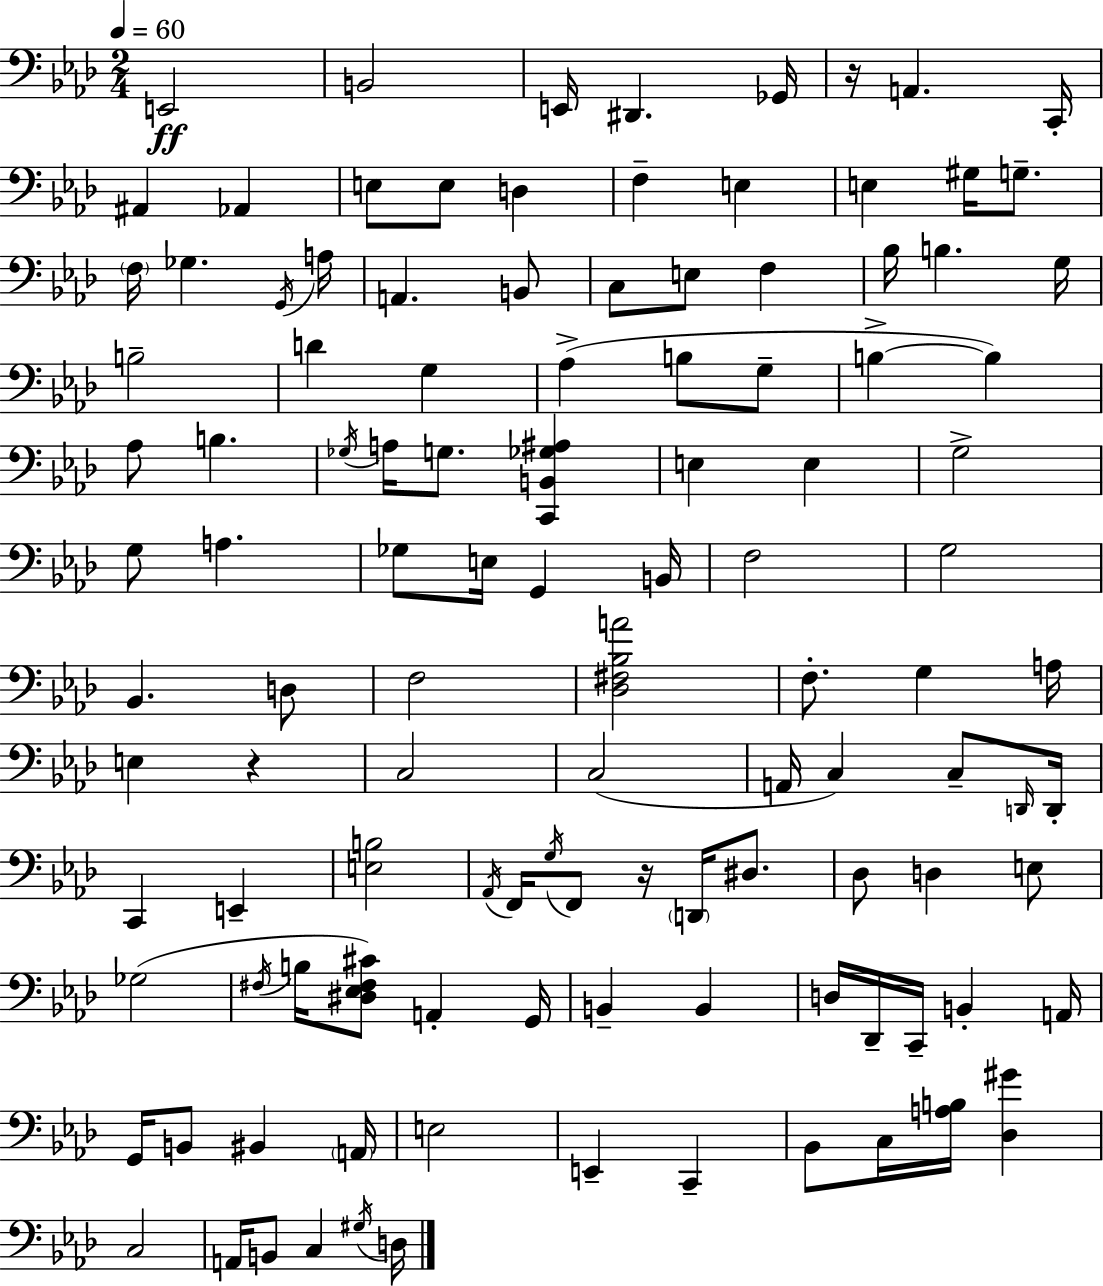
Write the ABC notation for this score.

X:1
T:
M:2/4
L:1/8
Q:1/4=60
K:Ab clef=bass
!ff!=E,,4 | =B,,4 | =E,,/2 ^D,,3 _G,,/2 | z/2 =A,,3 .C,,/2 |
^A,,2 _A,,2 | =E, =E, =D,2 | !tenuto!F,2 =E,2 | =E,2 ^G,/2 !tenuto!=G,3/2 |
F,/2 _G,3 {/=G,,/2} =A,/2 | =A,,3 =B,, | C, =E, F,2 | B,/2 =B,3 G,/2 |
!tenuto!=B,4 | =D2 G,2 | (!accent!A,2 =B, !tenuto!G, | !accent!=B,2- =B,2) |
A, =B,3 | {/_G,/2} =A,/2 =G,3/2 [C,,=B,,_G,^A,]2 | =E,2 =E,2 | !accent!G,4 |
G, =A,3 | _G, =E,/2 =G,,2 =B,,/2 | F,4 | G,4 |
B,,3 =D, | F,4 | [D,^F,B,=A]4 | .F,3/2 G,2 =A,/2 |
=E,2 z2 | C,4 | (C,4 | =A,,/2 C,2) !tenuto!C, {=D,,/2} .=D,,/2 |
C,,2 !tenuto!=E,,2 | [=E,=B,]4 | {/A,,/2} F,,/2 {/G,/2} F,, z/2 =D,,/2 ^D,3/2 | D, =D,2 =E, |
(_G,4 | {/^F,/2} =B,/2 [^D,E,^F,^C]) .=A,,2 G,,/2 | !tenuto!=B,,2 =B,,2 | =D,/2 !tenuto!_D,,/2 !tenuto!C,,/2 .=B,,2 =A,,/2 |
G,,/2 =B,, ^B,,2 =A,,/2 | =E,4 | !tenuto!=E,,2 !tenuto!C,,2 | B,, C,/2 [=A,=B,]/2 [D,^G]2 |
C,4 | =A,,/2 =B,, C,2 {/^G,/2} =D,/2 |]